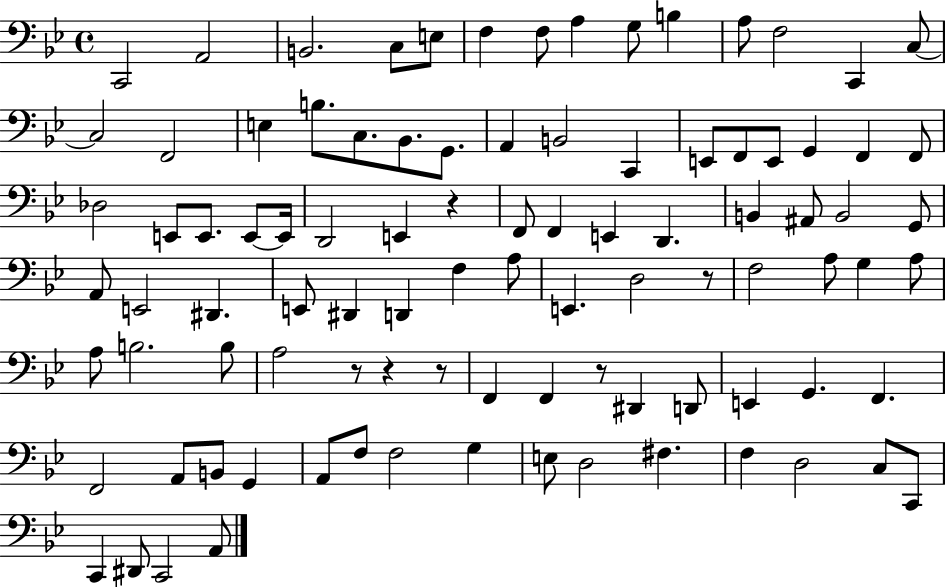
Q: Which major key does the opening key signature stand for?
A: Bb major